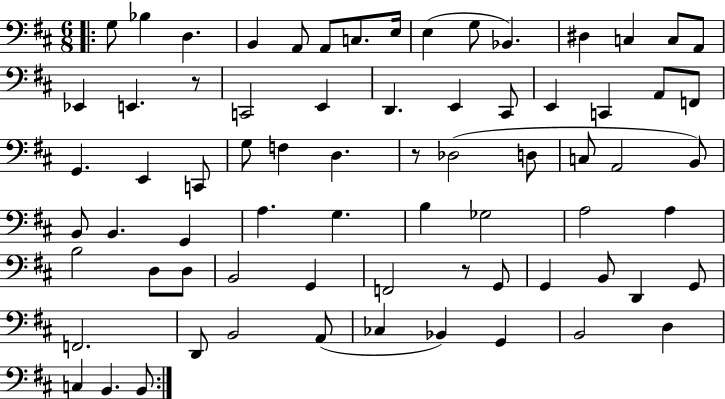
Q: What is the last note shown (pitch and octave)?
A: B2